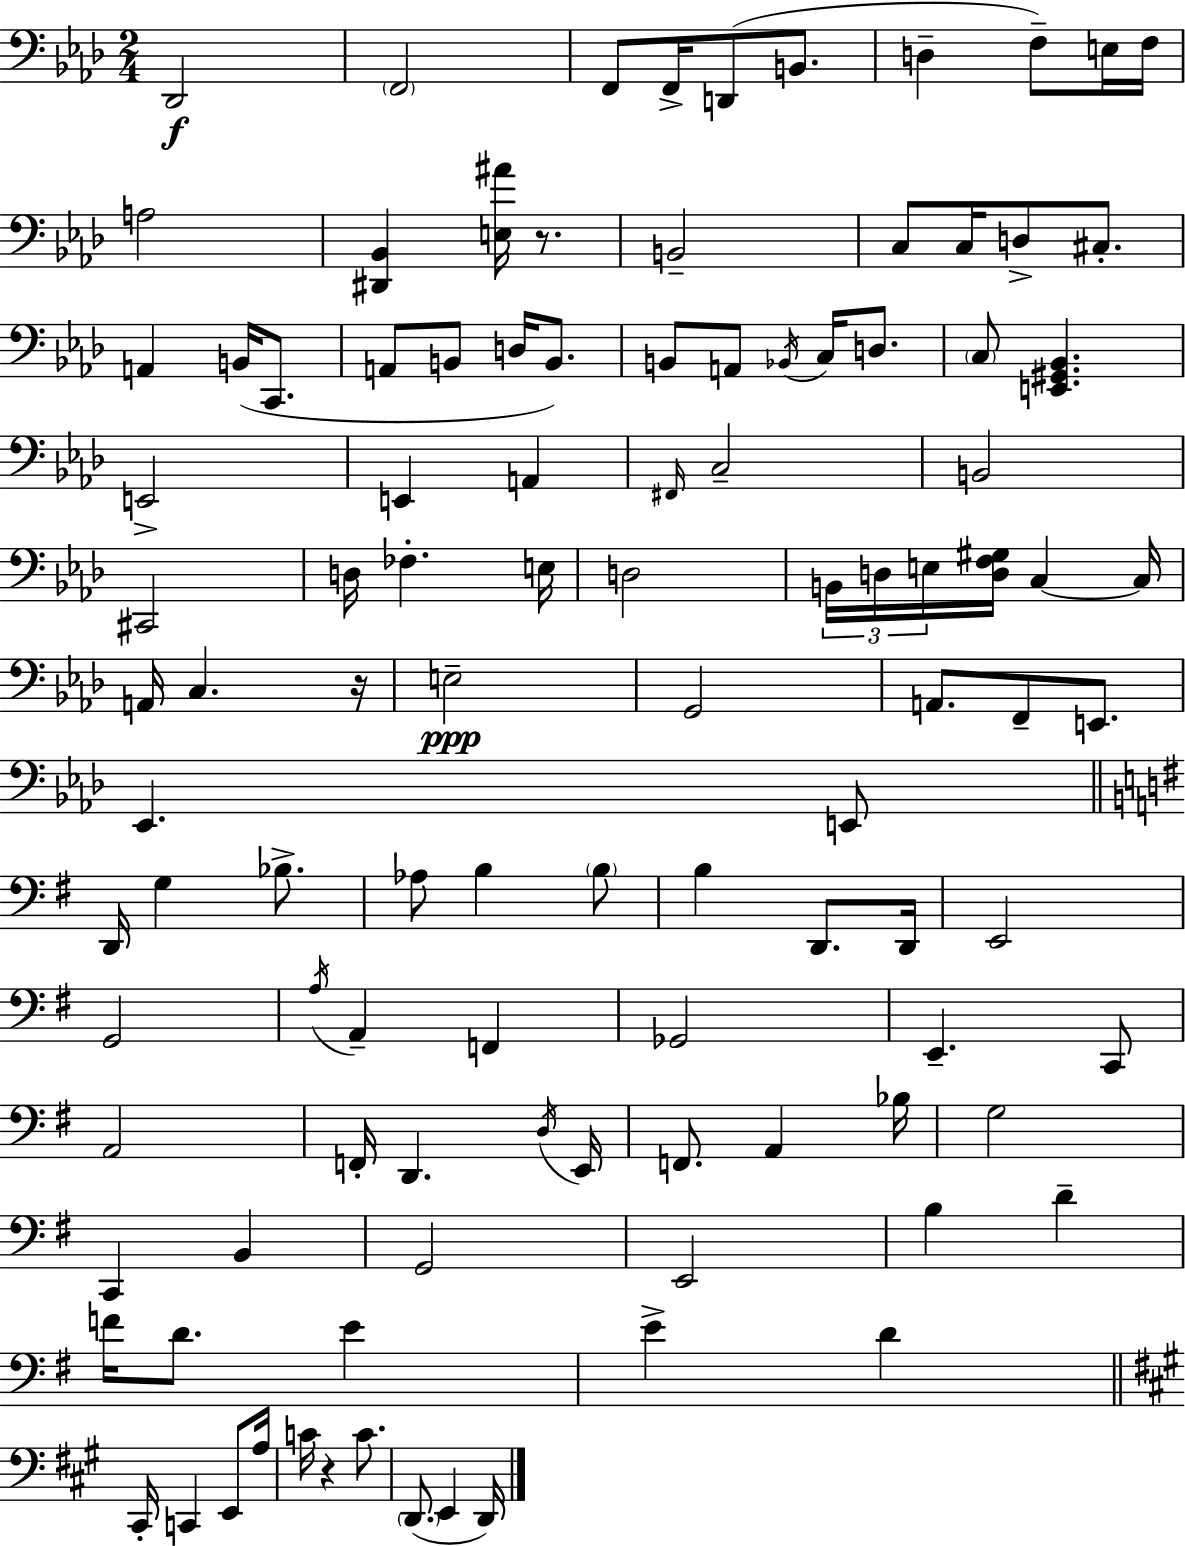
Db2/h F2/h F2/e F2/s D2/e B2/e. D3/q F3/e E3/s F3/s A3/h [D#2,Bb2]/q [E3,A#4]/s R/e. B2/h C3/e C3/s D3/e C#3/e. A2/q B2/s C2/e. A2/e B2/e D3/s B2/e. B2/e A2/e {Bb2/s} C3/s D3/e. C3/e [E2,G#2,Bb2]/q. E2/h E2/q A2/q {F#2/s} C3/h B2/h C#2/h D3/s Fb3/q. E3/s D3/h 3(B2/s D3/s E3/s) [D3,F3,G#3]/s C3/q C3/s A2/s C3/q. R/s E3/h G2/h A2/e. F2/e E2/e. Eb2/q. E2/e D2/s G3/q Bb3/e. Ab3/e B3/q B3/e B3/q D2/e. D2/s E2/h G2/h {A3/s} A2/q F2/q Gb2/h E2/q. C2/e A2/h F2/s D2/q. {D3/s} E2/s F2/e. A2/q Bb3/s G3/h C2/q B2/q G2/h E2/h B3/q D4/q F4/s D4/e. E4/q E4/q D4/q C#2/s C2/q E2/e A3/s C4/s R/q C4/e. D2/e. E2/q D2/s